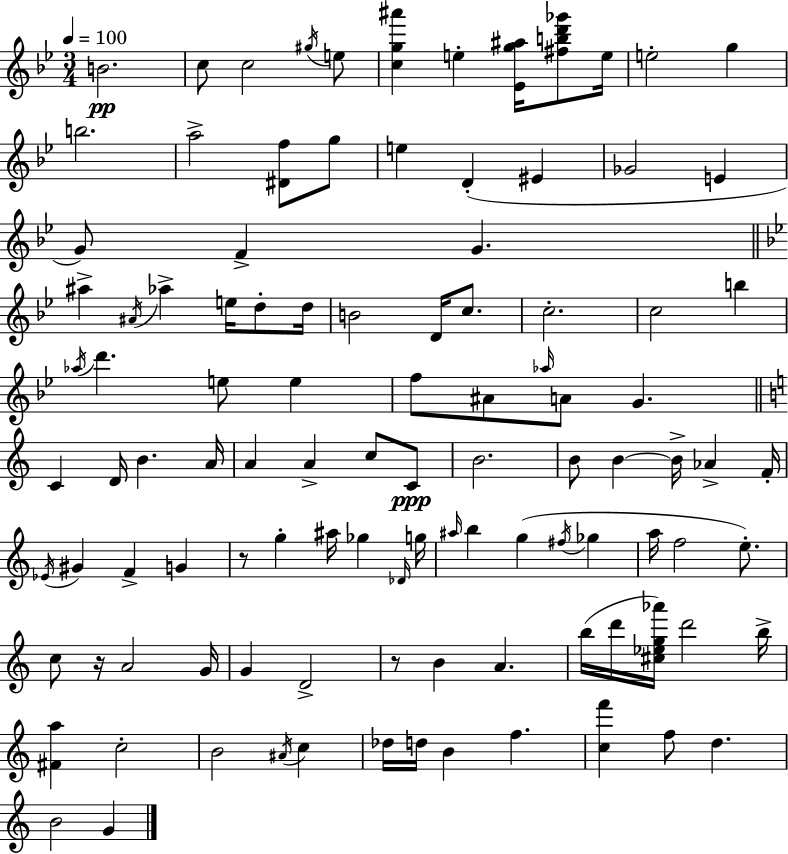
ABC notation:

X:1
T:
M:3/4
L:1/8
Q:1/4=100
K:Bb
!pp!=B6 | c c4 {/^g/2} =e | [cg^a']2 .=e2 [_Eg^a]/2 [^f=bd'_g'] =e/2 | .=e4 g2 |
=b6 | !accent!a4 [^Df] g | =e2 (.D2 ^E2 | _G4 =E2 |
G) !accent!F2 G3 ||
K:Bb
!accent!^a2 {/^A/2} !accent!_a2 =e/2 .d d/2 | =B4 D/2 c3/2 | .c6 | c4 =b2 |
{/_a/2} d'3 =e =e2 | f ^A {_a/2} =A G3 ||
K:C
C2 D/2 B3 A/2 | A2 !accent!A2 c !ppp!C | B6 | B B2- !accent!B/2 !accent!_A2 .F/2 |
{/_E/2} ^G2 !accent!F2 =G2 | z .g2 ^a/2 _g2 {_D/2} =g/2 | {^a/2} b2 (g2 {/^f/2} _g2 | a/2 f4 .e3/2) |
c z/2 A4 G/2 | G2 !accent!D4 | z B2 A3 | (b/2 d'/2 [^c_eg_a']/2) d'4 !accent!b/2 |
[^Fa]2 .c4 | B4 {/^A/2} c2 | _d/2 =d/2 B2 f3 | [cf']2 f d3 |
B4 G2 |]